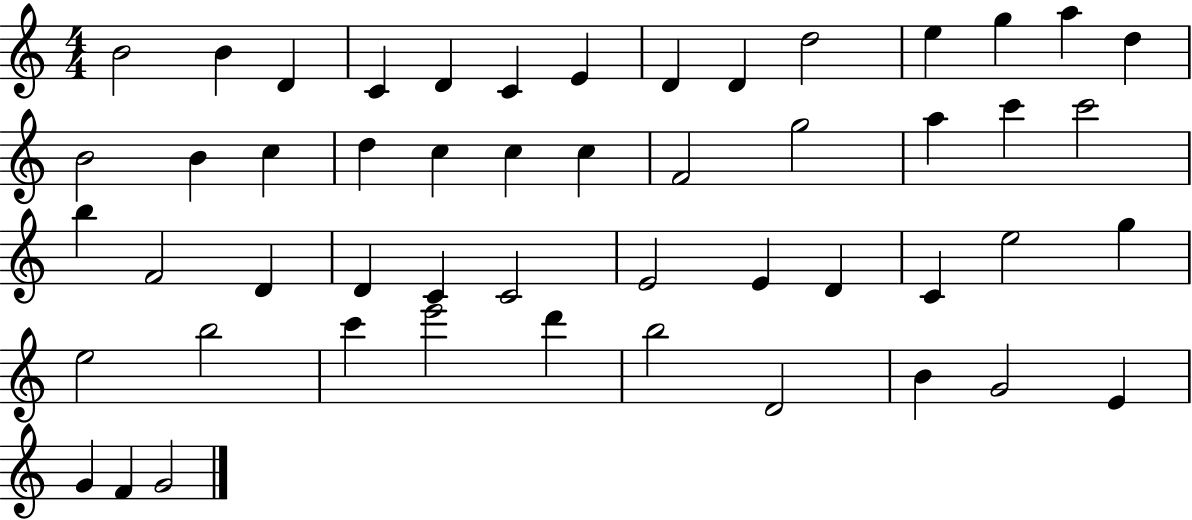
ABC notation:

X:1
T:
M:4/4
L:1/8
K:C
B4 B2 D2 | C2 D2 C2 E2 | D2 D2 d4 | e2 g2 a2 d2 |
B4 B2 c2 | d2 c2 c2 c2 | F4 g4 | a2 c'2 c'4 |
b2 F4 D2 | D2 C2 C4 | E4 E2 D2 | C2 e4 g2 |
e4 b4 | c'2 e'4 d'2 | b4 D4 | B2 G4 E2 |
G2 F2 G4 |]